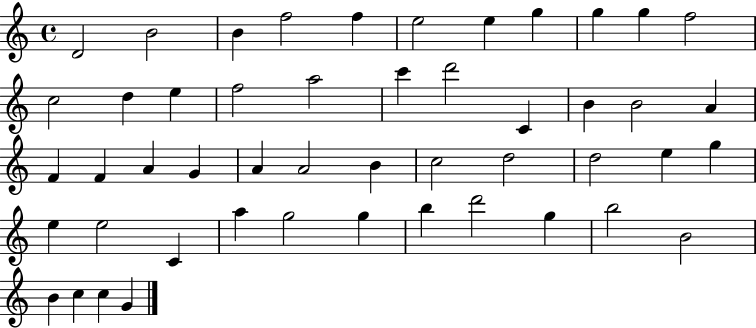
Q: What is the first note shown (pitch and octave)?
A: D4